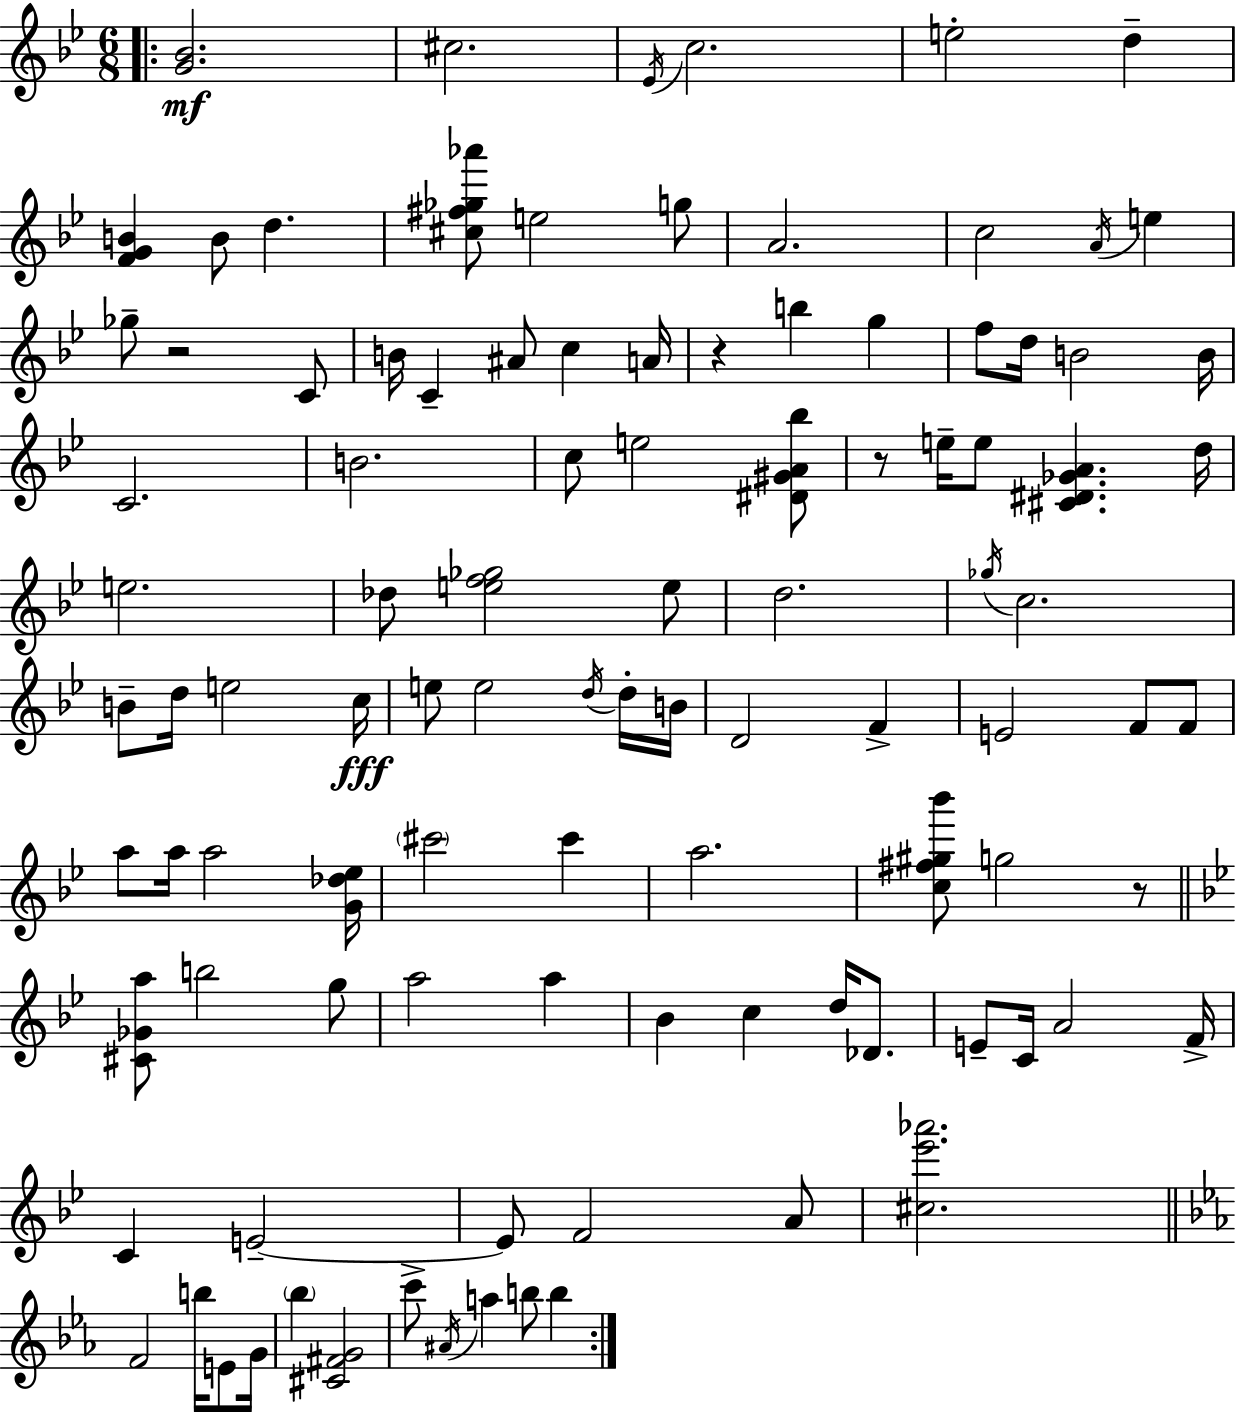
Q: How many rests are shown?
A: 4